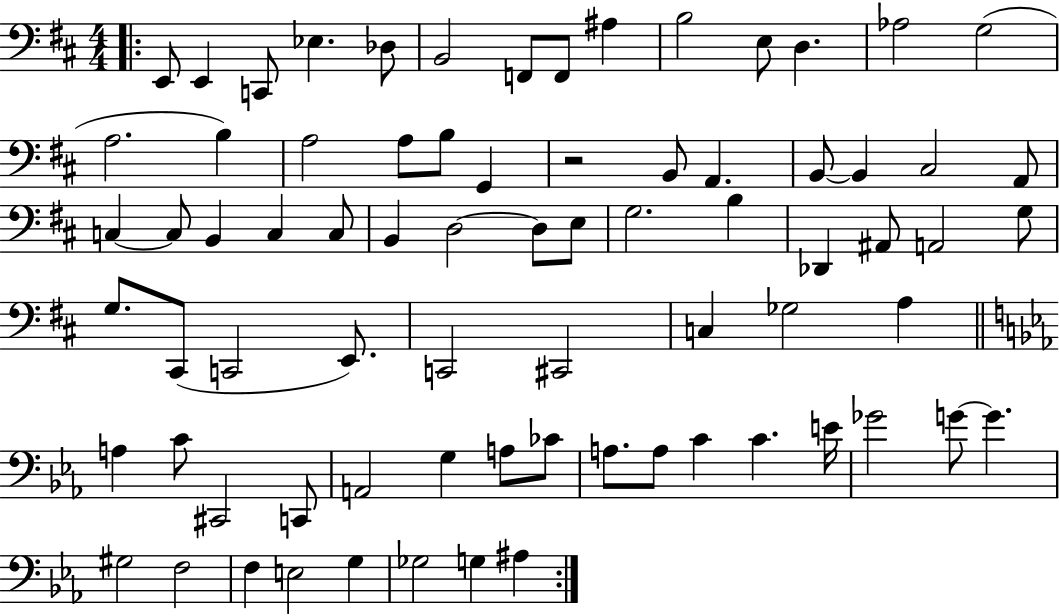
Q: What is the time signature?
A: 4/4